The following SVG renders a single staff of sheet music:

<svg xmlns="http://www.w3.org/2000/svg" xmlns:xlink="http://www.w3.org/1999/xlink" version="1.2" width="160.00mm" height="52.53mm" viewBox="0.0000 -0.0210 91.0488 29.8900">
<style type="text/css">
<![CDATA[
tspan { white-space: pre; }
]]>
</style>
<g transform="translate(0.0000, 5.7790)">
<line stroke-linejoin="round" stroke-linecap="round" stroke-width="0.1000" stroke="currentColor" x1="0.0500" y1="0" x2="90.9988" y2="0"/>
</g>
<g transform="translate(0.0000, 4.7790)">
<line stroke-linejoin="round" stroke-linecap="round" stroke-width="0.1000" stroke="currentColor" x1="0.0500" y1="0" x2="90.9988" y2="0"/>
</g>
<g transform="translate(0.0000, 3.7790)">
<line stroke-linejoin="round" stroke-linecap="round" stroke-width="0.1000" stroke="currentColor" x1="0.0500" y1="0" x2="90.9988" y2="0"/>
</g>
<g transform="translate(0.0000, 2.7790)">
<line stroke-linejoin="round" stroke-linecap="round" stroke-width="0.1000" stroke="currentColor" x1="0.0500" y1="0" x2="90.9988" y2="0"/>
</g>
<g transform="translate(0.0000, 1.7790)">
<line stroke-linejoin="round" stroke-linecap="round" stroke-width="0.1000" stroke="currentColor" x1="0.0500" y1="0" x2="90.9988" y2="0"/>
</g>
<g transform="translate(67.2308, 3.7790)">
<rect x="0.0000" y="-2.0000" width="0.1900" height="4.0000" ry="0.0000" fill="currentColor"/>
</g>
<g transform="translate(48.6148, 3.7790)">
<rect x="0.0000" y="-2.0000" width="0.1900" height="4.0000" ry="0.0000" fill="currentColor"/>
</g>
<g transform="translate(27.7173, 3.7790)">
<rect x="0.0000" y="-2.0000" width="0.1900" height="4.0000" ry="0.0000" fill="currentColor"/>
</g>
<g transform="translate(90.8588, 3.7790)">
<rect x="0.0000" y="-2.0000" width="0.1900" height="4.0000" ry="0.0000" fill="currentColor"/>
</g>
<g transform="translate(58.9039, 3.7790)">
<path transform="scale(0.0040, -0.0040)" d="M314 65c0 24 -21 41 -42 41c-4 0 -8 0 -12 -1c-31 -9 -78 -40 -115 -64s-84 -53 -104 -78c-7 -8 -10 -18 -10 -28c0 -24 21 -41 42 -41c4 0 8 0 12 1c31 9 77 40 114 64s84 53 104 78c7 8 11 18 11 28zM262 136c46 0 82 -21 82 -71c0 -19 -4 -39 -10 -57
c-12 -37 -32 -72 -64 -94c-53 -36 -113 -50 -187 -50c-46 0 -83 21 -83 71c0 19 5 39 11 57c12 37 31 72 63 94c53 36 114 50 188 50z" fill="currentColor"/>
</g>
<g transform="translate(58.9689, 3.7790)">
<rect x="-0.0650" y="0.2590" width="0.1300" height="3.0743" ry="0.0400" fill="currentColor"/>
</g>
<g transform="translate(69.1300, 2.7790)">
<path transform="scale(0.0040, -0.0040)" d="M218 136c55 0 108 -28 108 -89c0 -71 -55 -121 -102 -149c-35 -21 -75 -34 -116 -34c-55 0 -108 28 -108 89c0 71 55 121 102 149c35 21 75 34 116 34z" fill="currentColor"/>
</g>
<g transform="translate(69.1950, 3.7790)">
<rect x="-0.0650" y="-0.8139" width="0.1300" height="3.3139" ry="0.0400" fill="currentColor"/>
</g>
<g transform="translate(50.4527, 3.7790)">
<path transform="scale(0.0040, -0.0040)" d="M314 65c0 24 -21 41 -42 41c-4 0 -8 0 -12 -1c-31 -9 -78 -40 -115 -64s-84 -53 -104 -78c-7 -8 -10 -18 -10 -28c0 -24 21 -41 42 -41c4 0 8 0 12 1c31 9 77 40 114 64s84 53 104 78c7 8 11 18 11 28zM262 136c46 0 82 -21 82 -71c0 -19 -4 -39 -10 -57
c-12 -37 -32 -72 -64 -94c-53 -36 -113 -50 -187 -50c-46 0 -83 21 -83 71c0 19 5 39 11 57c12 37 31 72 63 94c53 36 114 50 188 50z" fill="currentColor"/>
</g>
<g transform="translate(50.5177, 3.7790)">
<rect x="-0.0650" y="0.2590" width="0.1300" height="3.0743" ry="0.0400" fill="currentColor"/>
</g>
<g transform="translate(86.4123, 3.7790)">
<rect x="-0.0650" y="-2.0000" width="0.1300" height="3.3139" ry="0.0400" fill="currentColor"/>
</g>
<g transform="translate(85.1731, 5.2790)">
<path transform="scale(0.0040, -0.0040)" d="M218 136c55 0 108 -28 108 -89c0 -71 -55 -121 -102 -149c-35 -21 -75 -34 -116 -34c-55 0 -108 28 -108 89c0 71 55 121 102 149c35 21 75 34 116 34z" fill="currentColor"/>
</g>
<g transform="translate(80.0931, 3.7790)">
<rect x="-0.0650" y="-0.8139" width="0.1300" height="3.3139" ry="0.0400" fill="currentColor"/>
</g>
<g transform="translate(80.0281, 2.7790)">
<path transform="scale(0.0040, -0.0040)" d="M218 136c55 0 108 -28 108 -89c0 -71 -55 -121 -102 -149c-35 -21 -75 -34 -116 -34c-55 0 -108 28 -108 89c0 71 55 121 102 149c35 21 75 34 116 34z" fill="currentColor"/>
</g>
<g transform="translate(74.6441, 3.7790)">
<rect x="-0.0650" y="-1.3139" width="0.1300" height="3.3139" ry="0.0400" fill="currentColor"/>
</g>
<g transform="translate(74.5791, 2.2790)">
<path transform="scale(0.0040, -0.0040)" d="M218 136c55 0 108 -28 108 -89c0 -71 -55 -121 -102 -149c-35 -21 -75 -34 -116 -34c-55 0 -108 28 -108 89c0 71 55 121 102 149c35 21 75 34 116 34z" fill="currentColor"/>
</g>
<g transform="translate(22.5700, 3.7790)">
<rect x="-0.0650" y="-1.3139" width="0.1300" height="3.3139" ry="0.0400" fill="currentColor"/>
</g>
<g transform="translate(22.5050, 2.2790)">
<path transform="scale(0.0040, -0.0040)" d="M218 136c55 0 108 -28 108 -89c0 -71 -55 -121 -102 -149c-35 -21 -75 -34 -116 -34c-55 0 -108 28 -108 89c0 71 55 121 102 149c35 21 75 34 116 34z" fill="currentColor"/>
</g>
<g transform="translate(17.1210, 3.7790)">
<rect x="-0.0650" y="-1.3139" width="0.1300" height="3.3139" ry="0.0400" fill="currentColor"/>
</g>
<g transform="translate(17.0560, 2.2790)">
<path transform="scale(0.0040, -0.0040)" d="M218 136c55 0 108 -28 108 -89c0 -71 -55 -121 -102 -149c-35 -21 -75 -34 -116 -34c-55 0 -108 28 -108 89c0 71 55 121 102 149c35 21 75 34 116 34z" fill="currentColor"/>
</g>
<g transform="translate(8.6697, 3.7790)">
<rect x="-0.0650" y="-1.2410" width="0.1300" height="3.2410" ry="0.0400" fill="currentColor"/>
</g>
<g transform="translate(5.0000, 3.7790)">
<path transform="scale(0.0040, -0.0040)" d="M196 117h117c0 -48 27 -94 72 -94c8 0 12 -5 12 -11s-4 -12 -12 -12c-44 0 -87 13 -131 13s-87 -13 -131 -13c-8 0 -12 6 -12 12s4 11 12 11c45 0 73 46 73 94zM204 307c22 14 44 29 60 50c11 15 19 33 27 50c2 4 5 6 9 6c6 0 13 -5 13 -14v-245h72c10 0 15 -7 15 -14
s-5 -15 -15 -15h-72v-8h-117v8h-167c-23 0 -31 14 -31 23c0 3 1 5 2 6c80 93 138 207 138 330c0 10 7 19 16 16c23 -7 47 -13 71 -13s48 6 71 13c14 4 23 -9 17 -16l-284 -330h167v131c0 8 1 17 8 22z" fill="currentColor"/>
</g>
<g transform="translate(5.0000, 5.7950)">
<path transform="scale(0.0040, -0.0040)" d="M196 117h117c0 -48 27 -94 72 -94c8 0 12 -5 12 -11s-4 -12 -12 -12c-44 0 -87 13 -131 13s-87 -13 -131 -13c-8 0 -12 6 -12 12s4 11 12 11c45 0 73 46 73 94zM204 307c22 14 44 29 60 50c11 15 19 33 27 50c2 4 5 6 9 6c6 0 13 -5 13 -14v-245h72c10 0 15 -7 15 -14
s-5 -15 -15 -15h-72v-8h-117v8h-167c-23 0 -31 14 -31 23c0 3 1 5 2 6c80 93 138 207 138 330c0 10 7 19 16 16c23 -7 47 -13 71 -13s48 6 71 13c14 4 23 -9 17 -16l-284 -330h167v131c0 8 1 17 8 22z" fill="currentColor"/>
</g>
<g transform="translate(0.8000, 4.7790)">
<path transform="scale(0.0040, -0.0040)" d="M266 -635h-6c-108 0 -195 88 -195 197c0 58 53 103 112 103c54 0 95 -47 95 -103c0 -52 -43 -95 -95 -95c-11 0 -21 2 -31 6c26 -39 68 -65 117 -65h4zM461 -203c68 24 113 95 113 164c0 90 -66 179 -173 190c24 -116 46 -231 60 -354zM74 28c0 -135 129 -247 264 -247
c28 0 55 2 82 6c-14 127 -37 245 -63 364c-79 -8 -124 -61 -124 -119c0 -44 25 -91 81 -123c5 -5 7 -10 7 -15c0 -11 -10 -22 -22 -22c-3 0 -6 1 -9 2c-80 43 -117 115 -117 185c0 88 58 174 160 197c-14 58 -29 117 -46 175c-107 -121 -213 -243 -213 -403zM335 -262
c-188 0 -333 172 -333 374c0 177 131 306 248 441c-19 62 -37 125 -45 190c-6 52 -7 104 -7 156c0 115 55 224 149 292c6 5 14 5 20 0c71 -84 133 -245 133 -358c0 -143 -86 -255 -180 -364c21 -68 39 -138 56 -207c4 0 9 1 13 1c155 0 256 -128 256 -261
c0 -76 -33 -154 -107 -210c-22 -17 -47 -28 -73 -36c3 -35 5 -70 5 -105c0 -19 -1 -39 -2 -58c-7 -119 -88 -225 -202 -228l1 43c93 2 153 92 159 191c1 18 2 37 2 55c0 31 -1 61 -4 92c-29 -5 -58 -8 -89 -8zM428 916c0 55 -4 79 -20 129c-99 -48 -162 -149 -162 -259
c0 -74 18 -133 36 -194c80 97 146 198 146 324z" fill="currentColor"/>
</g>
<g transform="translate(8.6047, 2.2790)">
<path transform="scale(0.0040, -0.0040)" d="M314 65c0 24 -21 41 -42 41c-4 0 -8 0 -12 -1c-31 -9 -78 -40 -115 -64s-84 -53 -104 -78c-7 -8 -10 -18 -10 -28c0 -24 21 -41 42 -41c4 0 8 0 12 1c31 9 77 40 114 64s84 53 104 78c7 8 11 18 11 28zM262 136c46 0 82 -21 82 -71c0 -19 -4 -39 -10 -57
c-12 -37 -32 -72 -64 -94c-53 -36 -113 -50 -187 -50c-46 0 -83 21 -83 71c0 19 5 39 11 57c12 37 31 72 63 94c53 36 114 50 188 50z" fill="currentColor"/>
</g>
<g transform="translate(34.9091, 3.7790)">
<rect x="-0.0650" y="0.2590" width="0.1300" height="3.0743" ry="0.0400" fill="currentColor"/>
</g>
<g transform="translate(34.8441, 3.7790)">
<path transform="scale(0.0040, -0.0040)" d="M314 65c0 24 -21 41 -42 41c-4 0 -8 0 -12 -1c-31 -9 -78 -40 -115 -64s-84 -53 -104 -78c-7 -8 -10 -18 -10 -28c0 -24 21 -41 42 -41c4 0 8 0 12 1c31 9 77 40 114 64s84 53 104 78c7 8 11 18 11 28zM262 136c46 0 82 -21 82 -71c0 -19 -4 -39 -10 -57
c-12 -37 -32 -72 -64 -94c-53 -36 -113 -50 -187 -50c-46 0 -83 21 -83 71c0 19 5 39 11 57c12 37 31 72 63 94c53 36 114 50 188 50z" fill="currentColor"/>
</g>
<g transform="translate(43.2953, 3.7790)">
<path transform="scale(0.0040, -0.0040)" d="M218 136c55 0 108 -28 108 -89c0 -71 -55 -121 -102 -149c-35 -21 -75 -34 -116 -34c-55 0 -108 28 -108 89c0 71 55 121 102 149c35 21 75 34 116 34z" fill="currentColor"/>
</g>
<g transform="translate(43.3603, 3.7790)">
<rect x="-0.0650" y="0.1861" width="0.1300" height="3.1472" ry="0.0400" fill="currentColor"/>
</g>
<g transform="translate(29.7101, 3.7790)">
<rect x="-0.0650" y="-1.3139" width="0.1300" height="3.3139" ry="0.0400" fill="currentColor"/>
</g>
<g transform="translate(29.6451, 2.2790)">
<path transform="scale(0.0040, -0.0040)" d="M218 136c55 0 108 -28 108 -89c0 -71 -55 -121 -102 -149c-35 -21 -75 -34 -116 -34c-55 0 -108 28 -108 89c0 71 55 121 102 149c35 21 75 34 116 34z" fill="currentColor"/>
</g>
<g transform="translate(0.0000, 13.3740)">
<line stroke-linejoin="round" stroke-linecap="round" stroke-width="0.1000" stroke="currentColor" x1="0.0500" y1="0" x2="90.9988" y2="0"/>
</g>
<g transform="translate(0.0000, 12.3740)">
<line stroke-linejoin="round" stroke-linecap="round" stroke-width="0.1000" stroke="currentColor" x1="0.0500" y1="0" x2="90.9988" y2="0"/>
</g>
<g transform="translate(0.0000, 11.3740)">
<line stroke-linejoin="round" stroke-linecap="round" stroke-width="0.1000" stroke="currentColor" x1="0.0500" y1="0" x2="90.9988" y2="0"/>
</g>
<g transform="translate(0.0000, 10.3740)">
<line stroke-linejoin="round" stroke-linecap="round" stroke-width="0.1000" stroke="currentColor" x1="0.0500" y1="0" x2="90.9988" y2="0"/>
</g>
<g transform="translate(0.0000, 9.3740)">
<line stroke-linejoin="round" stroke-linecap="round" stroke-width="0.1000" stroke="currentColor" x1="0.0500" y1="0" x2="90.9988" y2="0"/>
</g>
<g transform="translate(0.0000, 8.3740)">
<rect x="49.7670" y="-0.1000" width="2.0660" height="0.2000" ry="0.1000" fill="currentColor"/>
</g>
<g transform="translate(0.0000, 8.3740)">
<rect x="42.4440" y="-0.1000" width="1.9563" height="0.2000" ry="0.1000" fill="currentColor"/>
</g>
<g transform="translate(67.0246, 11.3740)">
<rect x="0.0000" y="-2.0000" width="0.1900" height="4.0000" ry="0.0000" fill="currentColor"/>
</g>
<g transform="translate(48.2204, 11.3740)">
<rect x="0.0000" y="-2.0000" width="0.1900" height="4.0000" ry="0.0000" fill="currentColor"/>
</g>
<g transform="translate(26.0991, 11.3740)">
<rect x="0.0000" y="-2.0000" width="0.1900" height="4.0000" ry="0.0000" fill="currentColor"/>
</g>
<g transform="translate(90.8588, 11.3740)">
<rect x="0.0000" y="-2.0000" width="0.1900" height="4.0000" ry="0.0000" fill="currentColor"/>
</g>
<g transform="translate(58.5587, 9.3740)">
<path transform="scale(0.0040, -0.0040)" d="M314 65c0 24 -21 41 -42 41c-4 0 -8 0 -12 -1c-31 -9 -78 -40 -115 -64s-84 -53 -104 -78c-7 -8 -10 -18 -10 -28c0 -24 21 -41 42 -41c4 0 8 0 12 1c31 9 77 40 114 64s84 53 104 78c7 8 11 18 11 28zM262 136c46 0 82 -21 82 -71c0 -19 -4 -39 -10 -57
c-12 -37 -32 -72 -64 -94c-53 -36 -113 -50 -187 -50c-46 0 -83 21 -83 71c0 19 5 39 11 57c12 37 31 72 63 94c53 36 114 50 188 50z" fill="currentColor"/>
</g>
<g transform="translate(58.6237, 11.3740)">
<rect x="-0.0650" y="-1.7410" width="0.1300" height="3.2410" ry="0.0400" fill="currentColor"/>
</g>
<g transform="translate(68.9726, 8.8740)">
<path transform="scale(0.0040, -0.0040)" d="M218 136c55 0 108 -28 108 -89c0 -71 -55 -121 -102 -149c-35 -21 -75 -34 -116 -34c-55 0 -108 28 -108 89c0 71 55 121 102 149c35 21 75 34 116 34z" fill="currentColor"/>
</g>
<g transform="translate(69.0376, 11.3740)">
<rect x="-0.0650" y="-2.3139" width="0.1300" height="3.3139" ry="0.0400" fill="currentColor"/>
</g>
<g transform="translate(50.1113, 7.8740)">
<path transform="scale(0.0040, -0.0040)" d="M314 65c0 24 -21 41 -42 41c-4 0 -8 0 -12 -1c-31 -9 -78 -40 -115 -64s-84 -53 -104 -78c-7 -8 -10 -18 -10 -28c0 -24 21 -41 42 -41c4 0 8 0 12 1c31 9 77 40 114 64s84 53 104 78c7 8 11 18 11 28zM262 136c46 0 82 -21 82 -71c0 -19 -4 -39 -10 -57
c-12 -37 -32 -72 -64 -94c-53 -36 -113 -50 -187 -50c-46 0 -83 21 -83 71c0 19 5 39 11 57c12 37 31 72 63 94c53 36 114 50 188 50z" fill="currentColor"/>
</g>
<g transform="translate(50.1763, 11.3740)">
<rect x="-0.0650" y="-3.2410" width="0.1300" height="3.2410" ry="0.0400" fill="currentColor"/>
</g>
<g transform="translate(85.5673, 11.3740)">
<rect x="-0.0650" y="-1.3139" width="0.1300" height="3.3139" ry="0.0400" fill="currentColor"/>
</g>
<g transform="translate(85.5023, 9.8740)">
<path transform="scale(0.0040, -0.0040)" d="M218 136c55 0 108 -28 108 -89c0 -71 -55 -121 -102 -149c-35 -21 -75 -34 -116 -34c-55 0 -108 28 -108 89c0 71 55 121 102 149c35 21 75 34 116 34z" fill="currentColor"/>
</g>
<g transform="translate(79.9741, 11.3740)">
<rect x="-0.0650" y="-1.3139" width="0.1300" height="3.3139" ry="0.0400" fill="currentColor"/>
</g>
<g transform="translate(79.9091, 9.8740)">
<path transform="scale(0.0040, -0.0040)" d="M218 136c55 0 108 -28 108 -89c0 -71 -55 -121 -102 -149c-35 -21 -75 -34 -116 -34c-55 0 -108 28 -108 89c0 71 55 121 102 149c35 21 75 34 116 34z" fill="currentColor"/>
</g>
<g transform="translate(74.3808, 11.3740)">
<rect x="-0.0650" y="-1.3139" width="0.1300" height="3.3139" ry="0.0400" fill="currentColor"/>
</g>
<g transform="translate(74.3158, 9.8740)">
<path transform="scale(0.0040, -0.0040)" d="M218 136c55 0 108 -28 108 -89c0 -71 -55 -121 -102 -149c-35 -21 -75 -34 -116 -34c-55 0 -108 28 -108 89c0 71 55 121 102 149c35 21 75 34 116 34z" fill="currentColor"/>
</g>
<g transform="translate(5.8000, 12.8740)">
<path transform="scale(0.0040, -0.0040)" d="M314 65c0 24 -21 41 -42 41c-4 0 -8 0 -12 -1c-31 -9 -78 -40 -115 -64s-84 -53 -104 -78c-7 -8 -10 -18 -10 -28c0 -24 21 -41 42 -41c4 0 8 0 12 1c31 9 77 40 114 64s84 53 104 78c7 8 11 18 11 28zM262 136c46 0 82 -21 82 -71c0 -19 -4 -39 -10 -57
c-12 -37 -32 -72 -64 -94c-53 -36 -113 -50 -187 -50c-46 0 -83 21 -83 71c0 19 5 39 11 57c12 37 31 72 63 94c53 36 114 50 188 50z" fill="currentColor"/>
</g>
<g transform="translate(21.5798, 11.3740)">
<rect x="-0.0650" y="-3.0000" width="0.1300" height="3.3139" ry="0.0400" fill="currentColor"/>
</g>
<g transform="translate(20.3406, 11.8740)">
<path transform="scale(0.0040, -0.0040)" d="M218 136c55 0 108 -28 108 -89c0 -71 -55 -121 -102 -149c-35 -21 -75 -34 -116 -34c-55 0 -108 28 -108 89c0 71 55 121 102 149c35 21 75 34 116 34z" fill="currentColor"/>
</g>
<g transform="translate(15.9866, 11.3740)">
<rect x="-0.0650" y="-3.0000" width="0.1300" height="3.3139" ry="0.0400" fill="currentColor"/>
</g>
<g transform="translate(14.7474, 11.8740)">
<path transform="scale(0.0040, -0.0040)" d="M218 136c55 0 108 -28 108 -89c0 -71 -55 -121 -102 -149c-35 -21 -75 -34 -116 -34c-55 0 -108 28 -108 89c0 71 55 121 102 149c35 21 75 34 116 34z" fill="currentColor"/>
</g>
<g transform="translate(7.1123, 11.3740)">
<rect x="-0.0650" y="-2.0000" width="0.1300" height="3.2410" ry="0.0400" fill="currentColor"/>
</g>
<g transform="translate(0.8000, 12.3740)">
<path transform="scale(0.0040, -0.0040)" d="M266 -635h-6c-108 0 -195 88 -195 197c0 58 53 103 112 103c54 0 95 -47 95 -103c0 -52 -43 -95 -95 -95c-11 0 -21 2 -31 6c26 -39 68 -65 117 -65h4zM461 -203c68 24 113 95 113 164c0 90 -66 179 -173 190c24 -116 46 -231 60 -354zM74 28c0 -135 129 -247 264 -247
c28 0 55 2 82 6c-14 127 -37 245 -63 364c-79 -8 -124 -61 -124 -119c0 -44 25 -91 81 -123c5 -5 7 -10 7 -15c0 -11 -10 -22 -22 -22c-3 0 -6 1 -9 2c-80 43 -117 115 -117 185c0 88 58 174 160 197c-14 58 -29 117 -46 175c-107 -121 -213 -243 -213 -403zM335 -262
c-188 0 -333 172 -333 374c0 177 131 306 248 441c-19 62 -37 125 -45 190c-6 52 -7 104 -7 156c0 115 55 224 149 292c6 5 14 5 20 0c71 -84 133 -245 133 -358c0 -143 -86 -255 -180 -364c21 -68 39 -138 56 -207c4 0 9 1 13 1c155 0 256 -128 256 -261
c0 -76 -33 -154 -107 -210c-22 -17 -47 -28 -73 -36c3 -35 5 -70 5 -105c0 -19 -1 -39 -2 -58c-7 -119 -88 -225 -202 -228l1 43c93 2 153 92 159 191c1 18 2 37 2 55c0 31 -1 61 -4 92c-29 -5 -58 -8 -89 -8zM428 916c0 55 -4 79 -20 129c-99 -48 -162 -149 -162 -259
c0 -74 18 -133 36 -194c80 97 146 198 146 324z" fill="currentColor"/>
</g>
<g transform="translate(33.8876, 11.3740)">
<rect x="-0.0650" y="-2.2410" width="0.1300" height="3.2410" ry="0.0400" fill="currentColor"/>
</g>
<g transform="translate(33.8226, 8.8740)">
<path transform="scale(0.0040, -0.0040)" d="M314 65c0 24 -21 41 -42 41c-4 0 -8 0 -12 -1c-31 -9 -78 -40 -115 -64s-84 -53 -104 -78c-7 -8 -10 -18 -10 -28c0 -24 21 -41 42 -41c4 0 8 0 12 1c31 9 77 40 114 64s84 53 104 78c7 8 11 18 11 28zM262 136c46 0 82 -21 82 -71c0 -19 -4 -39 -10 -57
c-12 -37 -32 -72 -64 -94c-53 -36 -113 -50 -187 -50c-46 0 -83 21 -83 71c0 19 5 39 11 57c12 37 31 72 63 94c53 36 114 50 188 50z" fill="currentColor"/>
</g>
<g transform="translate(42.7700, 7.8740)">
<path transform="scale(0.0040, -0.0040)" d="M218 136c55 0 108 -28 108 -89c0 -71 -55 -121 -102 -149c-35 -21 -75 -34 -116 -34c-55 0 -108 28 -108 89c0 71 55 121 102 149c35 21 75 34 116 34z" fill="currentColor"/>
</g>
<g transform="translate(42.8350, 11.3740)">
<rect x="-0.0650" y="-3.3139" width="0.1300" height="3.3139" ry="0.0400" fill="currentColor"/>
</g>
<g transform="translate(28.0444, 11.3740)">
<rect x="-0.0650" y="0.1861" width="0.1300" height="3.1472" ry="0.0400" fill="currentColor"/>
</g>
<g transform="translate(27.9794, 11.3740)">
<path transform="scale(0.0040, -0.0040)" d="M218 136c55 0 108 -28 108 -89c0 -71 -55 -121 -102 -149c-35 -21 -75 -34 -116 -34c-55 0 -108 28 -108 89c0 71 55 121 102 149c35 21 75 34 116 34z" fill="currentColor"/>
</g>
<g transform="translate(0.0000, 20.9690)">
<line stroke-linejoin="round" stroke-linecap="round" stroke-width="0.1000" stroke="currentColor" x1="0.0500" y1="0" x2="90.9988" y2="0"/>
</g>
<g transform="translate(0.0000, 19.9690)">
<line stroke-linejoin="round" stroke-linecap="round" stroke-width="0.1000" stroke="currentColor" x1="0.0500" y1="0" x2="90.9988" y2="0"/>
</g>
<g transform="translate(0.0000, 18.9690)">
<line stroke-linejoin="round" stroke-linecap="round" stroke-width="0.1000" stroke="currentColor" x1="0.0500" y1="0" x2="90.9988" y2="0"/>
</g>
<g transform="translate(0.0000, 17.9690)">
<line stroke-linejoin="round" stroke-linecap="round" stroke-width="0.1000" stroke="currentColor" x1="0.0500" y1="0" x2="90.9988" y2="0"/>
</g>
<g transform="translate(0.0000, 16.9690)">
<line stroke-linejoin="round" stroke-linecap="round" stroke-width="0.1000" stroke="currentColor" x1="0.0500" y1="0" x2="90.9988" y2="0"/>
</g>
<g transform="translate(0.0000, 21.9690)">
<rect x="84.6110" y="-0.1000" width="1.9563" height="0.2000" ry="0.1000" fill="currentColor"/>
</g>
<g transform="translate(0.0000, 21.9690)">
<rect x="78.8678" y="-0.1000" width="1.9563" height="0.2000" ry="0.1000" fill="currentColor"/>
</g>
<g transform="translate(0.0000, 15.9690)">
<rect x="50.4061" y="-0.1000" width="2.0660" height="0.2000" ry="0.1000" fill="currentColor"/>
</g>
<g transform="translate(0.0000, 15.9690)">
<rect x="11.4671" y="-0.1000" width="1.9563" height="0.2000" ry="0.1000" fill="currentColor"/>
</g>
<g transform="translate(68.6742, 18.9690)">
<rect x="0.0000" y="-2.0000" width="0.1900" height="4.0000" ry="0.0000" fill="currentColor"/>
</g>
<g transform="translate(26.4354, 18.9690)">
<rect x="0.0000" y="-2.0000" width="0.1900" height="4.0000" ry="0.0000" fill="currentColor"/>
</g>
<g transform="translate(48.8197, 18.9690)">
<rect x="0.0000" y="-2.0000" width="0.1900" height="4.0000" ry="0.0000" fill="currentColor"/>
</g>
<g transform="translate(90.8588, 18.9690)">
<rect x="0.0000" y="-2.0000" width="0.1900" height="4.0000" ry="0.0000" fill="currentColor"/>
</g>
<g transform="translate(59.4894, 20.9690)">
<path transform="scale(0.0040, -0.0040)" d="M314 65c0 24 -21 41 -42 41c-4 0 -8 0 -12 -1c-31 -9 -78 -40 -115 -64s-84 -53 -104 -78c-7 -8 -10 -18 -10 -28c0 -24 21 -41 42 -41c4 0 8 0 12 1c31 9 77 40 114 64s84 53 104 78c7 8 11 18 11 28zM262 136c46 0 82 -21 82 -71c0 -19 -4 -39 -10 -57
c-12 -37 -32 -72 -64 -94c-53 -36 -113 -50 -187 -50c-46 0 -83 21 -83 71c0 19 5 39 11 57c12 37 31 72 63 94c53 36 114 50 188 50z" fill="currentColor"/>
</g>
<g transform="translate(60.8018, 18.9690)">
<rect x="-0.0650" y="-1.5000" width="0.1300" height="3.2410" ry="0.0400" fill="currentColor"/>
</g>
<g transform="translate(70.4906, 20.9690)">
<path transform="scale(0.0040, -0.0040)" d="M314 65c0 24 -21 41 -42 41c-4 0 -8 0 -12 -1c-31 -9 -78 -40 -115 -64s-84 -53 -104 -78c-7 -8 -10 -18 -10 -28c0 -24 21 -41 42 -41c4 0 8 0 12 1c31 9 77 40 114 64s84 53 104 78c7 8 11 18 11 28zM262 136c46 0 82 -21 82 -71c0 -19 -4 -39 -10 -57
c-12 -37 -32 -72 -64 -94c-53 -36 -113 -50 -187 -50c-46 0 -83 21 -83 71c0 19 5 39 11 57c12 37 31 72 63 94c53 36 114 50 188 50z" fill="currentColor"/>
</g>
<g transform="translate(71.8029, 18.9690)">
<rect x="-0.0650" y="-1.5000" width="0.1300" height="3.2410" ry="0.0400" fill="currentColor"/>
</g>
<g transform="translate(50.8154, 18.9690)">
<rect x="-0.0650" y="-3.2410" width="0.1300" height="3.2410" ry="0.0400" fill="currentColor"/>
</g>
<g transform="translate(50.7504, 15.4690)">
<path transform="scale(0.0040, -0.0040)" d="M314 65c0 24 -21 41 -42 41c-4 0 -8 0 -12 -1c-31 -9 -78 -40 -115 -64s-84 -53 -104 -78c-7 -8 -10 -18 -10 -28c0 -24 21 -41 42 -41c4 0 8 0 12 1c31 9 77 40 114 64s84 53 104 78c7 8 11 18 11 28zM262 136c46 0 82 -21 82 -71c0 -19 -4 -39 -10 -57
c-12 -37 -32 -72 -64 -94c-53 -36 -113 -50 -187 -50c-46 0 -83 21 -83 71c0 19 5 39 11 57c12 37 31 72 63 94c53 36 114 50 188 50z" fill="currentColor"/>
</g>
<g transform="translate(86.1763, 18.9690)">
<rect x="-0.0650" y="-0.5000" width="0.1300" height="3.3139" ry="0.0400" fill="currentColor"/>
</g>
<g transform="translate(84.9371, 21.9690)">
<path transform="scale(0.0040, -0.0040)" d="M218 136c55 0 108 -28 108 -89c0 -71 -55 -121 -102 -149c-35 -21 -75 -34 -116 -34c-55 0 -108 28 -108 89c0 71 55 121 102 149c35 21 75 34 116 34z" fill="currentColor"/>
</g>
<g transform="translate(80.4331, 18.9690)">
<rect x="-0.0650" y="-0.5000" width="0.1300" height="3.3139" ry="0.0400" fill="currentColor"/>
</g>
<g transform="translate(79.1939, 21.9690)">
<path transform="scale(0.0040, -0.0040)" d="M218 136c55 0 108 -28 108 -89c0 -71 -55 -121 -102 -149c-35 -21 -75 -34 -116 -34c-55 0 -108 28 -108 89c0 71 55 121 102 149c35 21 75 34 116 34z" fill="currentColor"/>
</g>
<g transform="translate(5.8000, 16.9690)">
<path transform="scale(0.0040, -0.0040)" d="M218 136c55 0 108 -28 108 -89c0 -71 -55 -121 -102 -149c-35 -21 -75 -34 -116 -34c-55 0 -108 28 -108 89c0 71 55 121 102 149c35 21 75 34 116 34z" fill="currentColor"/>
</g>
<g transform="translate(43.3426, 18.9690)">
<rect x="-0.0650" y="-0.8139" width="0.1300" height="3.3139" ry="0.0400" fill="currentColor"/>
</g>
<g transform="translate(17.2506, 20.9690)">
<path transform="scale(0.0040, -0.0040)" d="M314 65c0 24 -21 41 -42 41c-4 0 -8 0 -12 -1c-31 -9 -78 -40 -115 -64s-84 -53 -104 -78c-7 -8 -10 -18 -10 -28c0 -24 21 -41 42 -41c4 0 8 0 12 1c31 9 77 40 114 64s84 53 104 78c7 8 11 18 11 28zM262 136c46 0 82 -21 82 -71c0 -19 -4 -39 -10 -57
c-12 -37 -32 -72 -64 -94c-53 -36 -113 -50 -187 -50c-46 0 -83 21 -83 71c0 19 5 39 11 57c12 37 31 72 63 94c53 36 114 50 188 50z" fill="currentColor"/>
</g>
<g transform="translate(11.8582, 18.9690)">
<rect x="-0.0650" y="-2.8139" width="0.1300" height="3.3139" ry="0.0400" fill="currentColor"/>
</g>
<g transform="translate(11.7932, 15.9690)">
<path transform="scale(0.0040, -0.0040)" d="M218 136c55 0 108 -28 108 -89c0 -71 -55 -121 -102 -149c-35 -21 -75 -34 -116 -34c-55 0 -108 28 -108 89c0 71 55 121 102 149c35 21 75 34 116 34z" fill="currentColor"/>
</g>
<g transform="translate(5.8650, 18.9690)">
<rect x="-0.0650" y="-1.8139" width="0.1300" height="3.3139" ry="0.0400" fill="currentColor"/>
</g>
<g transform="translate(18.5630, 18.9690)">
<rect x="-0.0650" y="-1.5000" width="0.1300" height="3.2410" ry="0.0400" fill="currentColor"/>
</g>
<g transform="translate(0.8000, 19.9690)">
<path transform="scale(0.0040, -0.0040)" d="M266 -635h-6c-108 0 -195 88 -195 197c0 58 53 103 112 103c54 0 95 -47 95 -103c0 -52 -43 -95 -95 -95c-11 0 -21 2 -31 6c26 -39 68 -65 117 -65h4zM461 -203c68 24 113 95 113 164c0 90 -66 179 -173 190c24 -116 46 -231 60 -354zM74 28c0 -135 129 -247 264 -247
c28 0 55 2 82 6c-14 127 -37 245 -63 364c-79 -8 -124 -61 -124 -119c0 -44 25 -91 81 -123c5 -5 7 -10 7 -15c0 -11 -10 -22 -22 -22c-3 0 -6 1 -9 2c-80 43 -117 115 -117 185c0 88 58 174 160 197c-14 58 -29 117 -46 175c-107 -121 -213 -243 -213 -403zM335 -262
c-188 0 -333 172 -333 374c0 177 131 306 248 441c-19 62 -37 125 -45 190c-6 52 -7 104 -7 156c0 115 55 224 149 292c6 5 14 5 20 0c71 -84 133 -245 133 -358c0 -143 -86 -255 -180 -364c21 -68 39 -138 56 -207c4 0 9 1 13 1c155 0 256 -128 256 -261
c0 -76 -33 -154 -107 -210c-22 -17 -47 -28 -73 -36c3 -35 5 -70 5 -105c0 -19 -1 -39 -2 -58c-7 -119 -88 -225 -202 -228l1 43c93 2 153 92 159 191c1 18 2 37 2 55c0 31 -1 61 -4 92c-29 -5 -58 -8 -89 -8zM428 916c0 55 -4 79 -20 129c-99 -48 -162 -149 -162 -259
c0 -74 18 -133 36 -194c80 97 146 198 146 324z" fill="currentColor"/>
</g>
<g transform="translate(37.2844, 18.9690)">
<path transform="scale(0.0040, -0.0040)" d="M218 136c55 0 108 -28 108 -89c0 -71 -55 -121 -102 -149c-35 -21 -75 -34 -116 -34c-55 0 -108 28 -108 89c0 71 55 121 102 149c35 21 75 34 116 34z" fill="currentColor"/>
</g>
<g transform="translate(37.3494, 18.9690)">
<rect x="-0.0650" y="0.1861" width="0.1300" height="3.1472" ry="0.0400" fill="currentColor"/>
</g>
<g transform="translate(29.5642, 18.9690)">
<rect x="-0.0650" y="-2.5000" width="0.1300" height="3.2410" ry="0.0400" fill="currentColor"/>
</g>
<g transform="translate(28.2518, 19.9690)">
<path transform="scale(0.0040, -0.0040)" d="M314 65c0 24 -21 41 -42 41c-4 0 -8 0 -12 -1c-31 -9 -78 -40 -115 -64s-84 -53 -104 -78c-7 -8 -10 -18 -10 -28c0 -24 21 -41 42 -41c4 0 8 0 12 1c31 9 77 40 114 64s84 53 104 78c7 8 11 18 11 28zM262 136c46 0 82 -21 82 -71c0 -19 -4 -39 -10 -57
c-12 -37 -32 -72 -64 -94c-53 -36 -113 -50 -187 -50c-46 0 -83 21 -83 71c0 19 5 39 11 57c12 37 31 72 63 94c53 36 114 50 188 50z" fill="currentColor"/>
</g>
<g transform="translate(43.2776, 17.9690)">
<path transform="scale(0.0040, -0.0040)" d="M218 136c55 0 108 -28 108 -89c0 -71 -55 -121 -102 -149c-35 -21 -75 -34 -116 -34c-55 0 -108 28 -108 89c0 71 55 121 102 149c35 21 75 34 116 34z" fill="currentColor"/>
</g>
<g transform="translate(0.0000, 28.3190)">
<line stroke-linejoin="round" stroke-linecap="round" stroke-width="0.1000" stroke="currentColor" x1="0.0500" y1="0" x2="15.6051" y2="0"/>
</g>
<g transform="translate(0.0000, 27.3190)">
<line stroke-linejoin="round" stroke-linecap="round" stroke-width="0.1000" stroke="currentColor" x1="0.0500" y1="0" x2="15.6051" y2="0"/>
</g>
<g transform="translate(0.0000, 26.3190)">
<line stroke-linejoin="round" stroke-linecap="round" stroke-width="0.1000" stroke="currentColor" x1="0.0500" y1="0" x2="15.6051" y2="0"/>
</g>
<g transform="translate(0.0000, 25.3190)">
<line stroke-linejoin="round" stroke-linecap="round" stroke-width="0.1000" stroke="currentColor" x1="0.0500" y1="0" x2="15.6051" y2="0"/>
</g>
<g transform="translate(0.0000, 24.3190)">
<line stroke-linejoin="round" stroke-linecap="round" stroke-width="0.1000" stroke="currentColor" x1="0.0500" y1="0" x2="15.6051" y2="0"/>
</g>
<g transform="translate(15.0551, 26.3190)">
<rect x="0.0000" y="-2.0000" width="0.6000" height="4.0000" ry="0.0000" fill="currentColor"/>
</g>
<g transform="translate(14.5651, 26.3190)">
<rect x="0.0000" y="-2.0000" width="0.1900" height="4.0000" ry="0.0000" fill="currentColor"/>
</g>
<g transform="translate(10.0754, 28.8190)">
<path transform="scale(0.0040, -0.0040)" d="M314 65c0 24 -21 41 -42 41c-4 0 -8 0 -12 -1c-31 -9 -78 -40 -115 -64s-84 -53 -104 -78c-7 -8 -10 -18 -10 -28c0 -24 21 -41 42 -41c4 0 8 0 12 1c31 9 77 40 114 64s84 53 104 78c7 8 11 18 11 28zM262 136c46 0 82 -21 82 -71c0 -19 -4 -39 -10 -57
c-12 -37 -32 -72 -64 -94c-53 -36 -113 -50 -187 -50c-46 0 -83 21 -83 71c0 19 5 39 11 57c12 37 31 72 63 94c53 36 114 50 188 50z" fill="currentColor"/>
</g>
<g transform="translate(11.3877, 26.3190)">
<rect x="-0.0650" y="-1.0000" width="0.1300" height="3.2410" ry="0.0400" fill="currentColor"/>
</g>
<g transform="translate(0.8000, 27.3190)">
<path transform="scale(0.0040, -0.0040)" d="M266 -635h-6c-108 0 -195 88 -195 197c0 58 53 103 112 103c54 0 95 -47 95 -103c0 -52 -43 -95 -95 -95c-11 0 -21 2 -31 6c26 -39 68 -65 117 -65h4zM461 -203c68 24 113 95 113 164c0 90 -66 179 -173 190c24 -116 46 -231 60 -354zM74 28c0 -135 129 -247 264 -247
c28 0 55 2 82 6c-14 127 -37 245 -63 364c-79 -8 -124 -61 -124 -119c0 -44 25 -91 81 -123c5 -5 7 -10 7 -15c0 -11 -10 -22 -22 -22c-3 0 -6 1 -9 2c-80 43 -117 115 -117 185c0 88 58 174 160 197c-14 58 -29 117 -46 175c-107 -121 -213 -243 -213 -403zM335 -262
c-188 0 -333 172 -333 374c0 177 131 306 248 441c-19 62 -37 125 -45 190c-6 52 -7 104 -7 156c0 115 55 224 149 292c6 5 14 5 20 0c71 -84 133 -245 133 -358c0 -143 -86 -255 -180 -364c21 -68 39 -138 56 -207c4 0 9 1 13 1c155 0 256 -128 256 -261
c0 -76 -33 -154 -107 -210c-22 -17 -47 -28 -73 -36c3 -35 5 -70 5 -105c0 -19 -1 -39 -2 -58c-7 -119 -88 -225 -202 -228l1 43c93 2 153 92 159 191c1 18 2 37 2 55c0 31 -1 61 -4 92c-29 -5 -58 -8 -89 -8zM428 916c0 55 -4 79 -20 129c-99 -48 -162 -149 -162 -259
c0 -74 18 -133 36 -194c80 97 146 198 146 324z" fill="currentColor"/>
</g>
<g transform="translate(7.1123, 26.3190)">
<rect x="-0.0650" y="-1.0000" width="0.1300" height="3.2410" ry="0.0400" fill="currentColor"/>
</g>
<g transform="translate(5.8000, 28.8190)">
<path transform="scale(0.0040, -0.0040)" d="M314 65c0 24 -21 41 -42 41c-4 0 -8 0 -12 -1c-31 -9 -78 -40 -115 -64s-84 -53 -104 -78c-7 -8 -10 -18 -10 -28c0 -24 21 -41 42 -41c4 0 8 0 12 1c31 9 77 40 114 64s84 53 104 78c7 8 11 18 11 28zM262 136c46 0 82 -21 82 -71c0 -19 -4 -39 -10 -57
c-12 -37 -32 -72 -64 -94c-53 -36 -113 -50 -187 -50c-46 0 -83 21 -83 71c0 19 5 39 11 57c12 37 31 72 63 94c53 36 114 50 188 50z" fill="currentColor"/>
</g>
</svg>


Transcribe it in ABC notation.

X:1
T:
M:4/4
L:1/8
K:C
e4 e2 e2 | e2 B4 B2 | B4 B4 | d2 e2 d2 F2 |
F4 A2 A2 | B2 g4 b2 | b4 f4 | g2 e2 e2 e2 |
f2 a2 E4 | G4 B2 d2 | b4 E4 | E4 C2 C2 |
D4 D4 |]